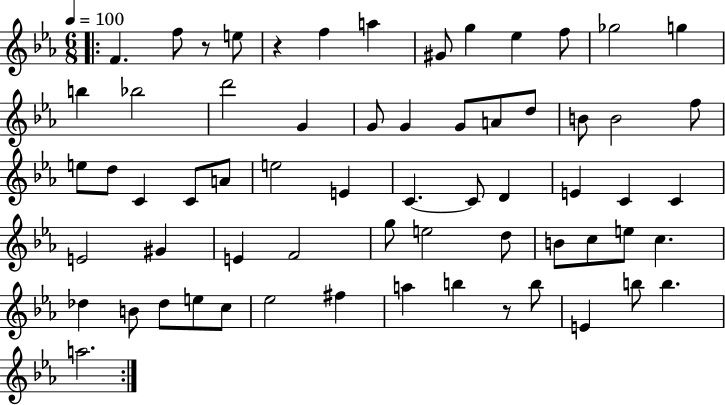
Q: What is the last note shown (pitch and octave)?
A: A5